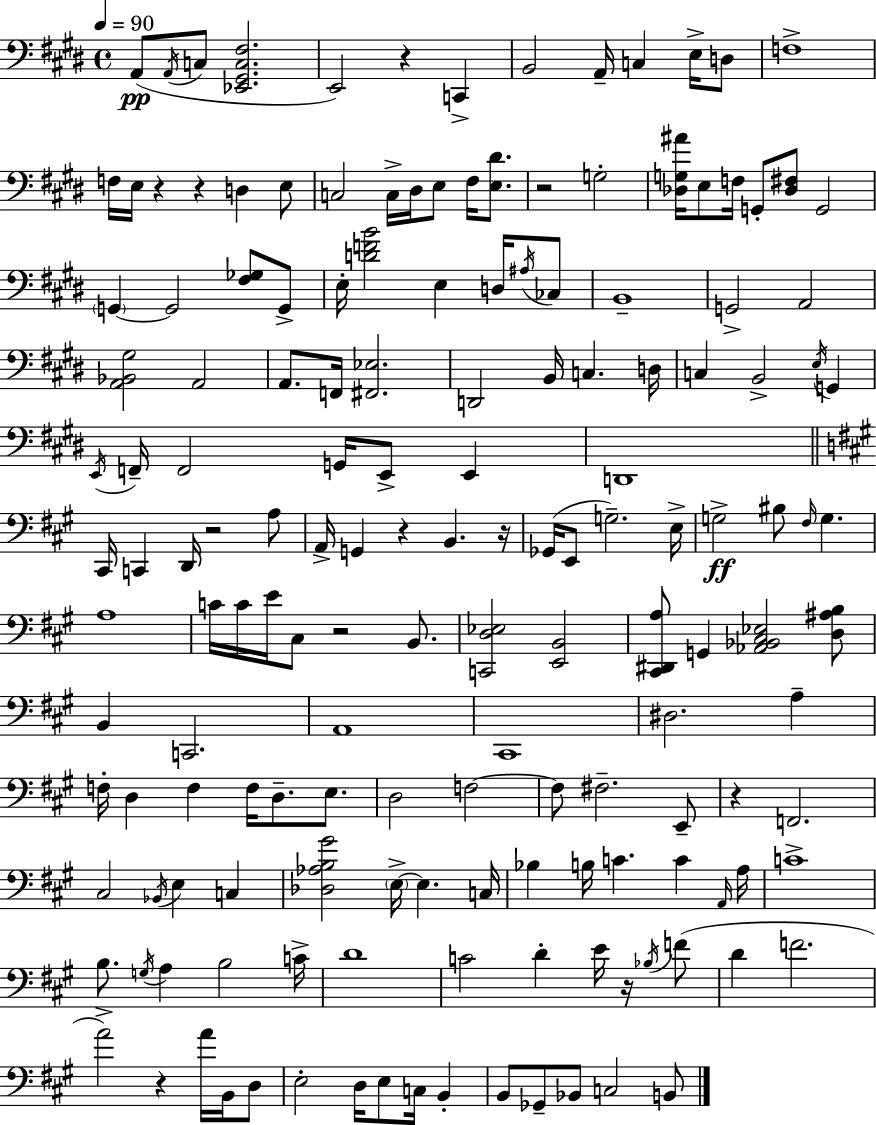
X:1
T:
M:C
L:1/8
Q:1/4=90
K:E clef=bass
(!pp!A,, {/A,,/2} =C, [_E,,G,,=C,F,]6 | E,,4) z2 !accent!=C,,2 | B,,4 !tenuto!A,,/2 =C,2 !accent!E,/2 =D, | !accent!=F,8 |
=F,/2 E,/2 z2 z2 =D,2 E, | =C,4 !accent!=C,/2 D,/2 E, F,/2 [E,D]3/2 | z4 .=G,4 | [_D,=G,^A]/2 E, =F,/2 .=G,, [_D,^F,] =G,,4 |
=G,,2- =G,,4 [F,_G,] !accent!=G,, | .E,/2 [=D=FB]4 E,2 =D,/2 {/^A,/2} _C, | !tenuto!B,,8 | !accent!=G,,4 A,,4 |
[A,,_B,,G,]4 A,,4 | A,,3/2 =F,,/2 [^F,,_E,]6 | =D,,4 B,,/2 =C,3 =D,/2 | =C,2 !accent!B,,4 {/E,/2} =G,,2 |
{/E,,/2} !tenuto!=F,,/2 =F,,4 =G,,/2 !accent!E,, E,,2 | =D,,8 ||
K:A clef=bass
C,,/2 =C,,2 D,,/2 z4 A, | !accent!A,,/2 =G,,2 z2 B,,3 z/2 | (_G,,/2 E,, !tenuto!=G,6) !accent!E,/2 | !ff!!accent!=G,4 ^B, {F,/2} =G,3 |
A,8 | =C/2 =C/2 E/2 ^C, z4 B,,3/2 | [=C,,D,_E,]4 [=E,,B,,]4 | [C,,^D,,A,] =G,,2 [_A,,_B,,C,_E,]4 [=D,^A,=B,] |
B,,2 =C,,6 | A,,8 | C,,8 | ^D,6 !tenuto!A,2 |
.=F,/2 D,2 =F,2 =F,/2 !tenuto!D,3/2 E,3/2 | D,4 =F,4- | =F, !tenuto!^F,6 !tenuto!E,, | z2 =F,,6 |
C,4 {/_B,,/2} E,2 =C,2 | [_D,_A,B,G]4 !accent!E,/2- E,3 =C,/2 | _B,2 =B,/2 =C3 =C2 {A,,/2} A,/2 | !accent!=C8 |
B,3/2 {/=G,/2} A,2 B,4 !accent!=C/2 | D8 | =C4 .D2 E/2 z/2 {/_B,/2} (=F | D2 =F6 |
!accent!A4) z2 A/2 B,,/2 D, | .E,4 D,/2 E, =C,/2 .B,,2 | B,, !tenuto!_G,, _B,, =C,4 =B,, |]